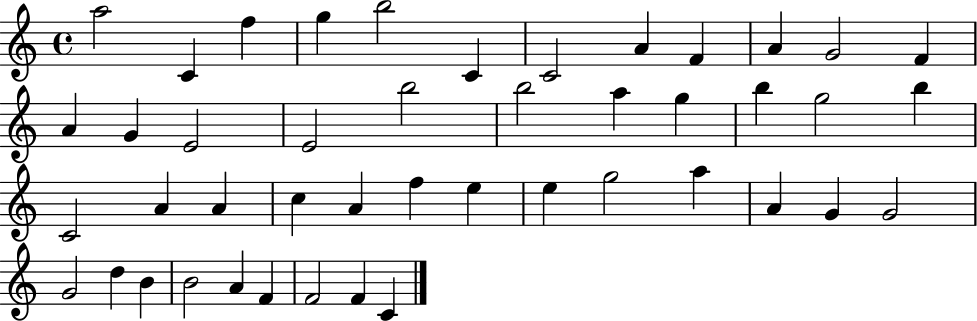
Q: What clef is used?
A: treble